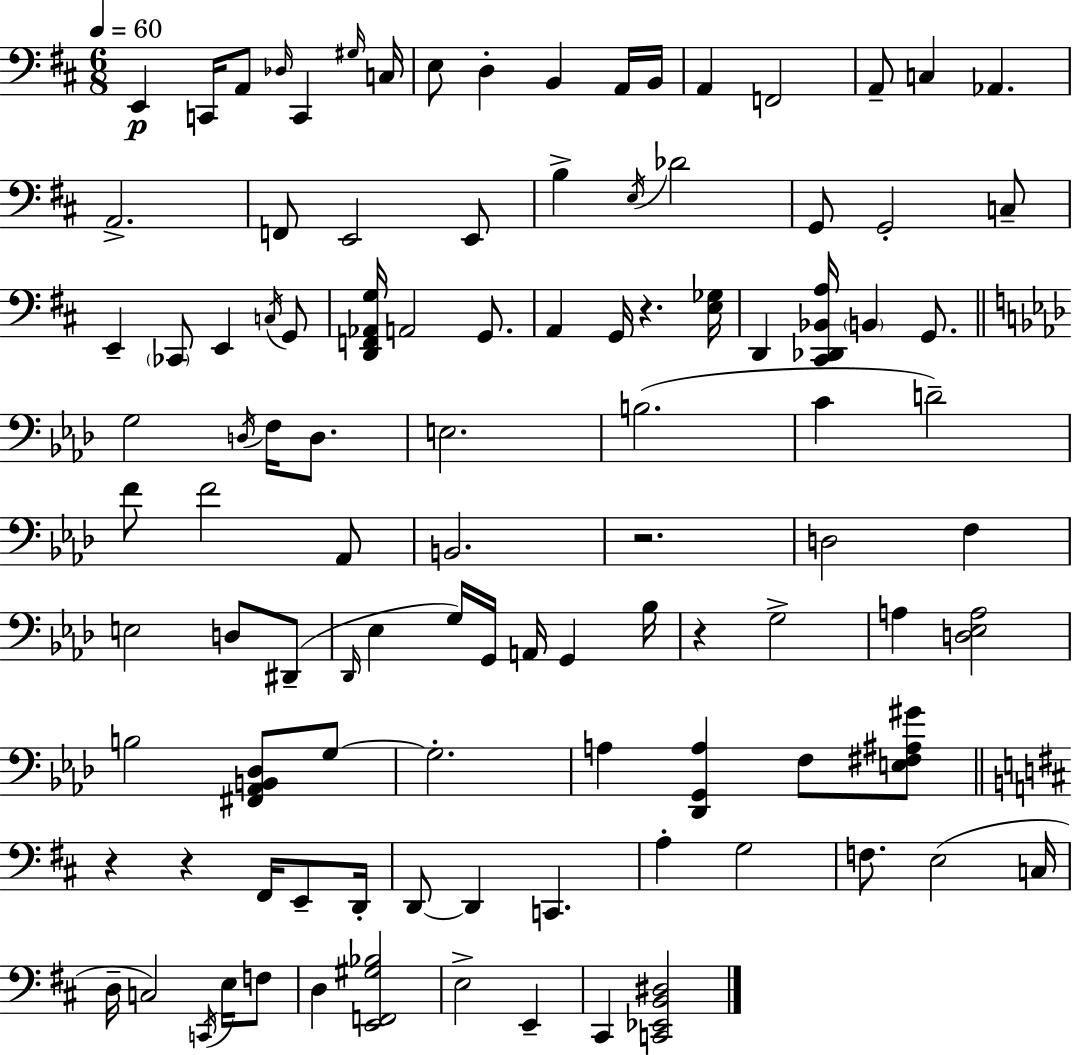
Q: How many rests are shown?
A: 5